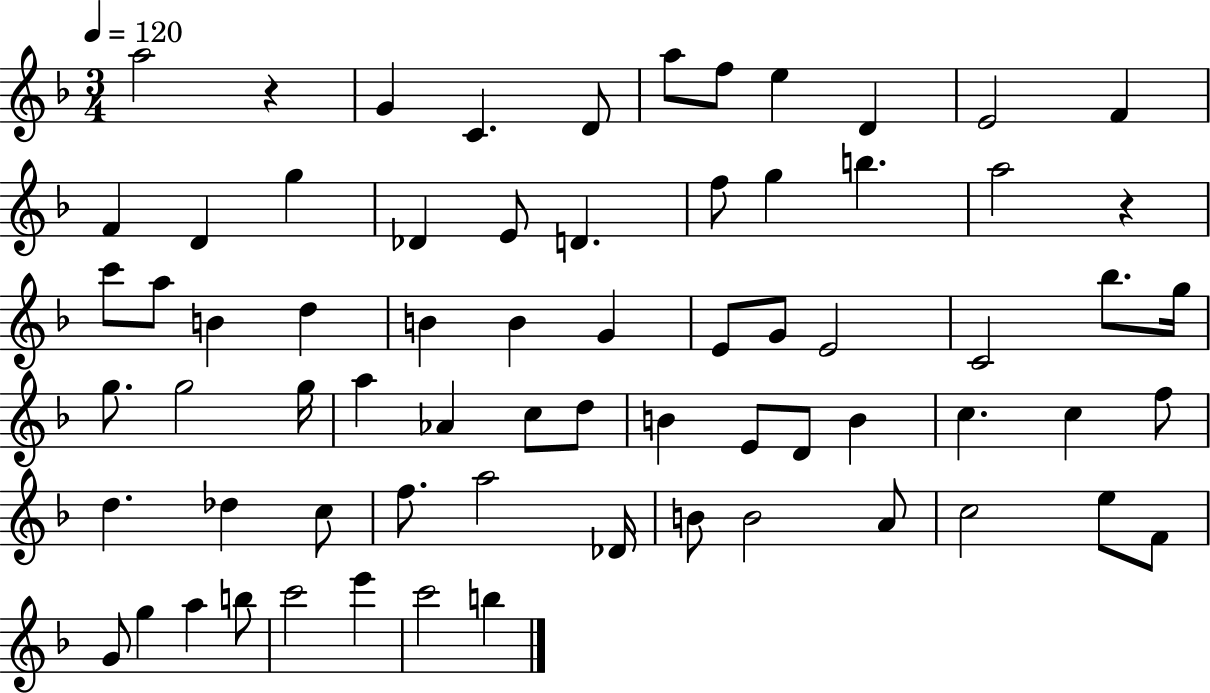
A5/h R/q G4/q C4/q. D4/e A5/e F5/e E5/q D4/q E4/h F4/q F4/q D4/q G5/q Db4/q E4/e D4/q. F5/e G5/q B5/q. A5/h R/q C6/e A5/e B4/q D5/q B4/q B4/q G4/q E4/e G4/e E4/h C4/h Bb5/e. G5/s G5/e. G5/h G5/s A5/q Ab4/q C5/e D5/e B4/q E4/e D4/e B4/q C5/q. C5/q F5/e D5/q. Db5/q C5/e F5/e. A5/h Db4/s B4/e B4/h A4/e C5/h E5/e F4/e G4/e G5/q A5/q B5/e C6/h E6/q C6/h B5/q